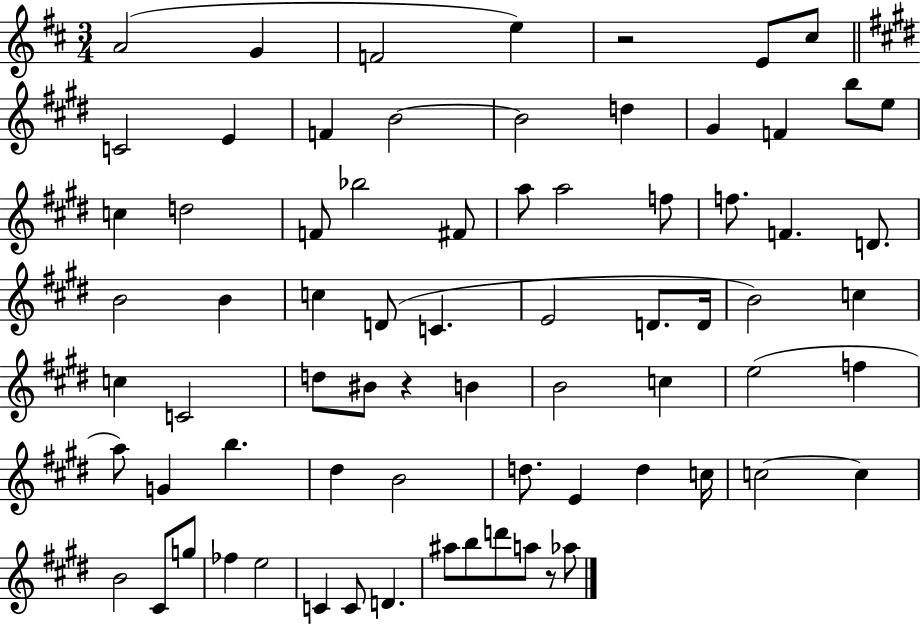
X:1
T:
M:3/4
L:1/8
K:D
(A4 G2 | =F4 e2) | z4 E c ||
K:E
=C4 E2 | =F2 B4- | B4 =d2 | G2 =F2 b e |
=c2 =d4 | =F _b4 ^F | a a4 =f | =f3/2 =F3 =D3/2 |
B4 B2 | =c2 (=D =C3 | E4 =D3/2 =D/2 | B4) =c2 |
=c2 =C4 | =d ^B z2 =B2 | B4 =c2 | (e4 =f2 |
a) =G2 b3 | d2 B4 | =d3/2 E2 =d2 =c/2 | =c4- =c2 |
B4 C =g | _f2 e4 | =C2 =C =D3 | ^a b =d' =a z _a |]